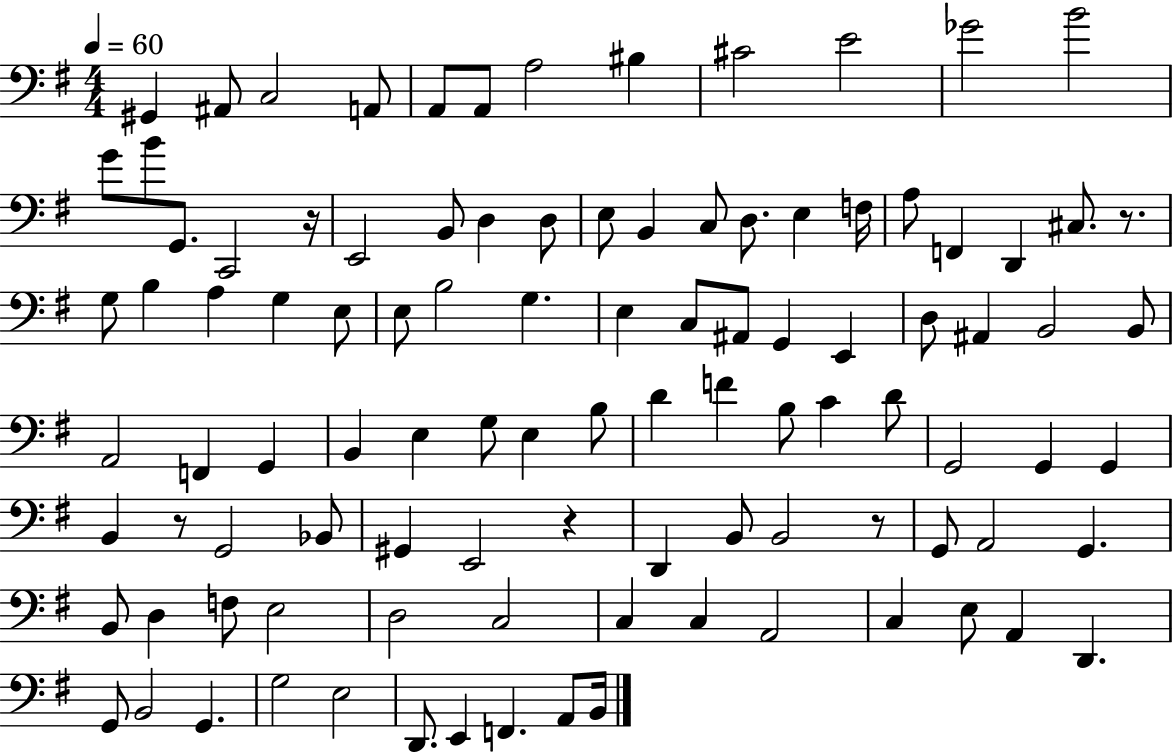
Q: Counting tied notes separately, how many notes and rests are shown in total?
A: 102